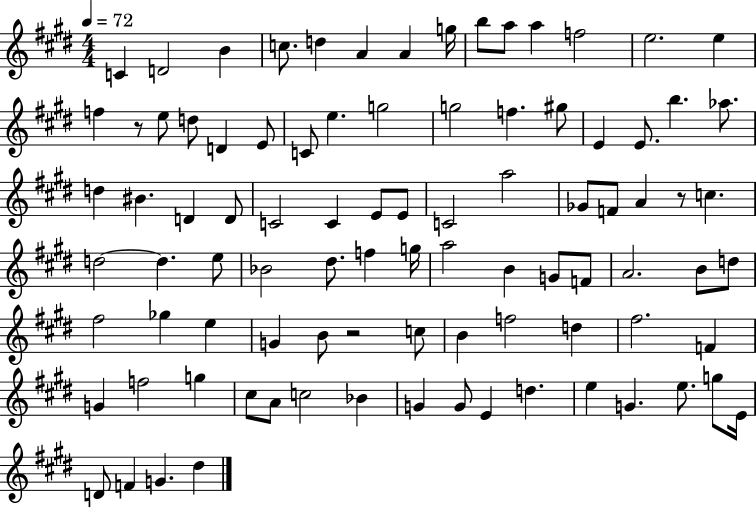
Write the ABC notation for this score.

X:1
T:
M:4/4
L:1/8
Q:1/4=72
K:E
=C2 =D4 B2 | =c3/2 =d2 A2 A2 =g/2 | b a a2 =f4 | e6 e2 |
=f2 z e =d =D2 E | =C e3 =g4 | =g4 =f3 ^g | E2 E3/2 b3 _a3/2 |
=d2 ^B3 =D2 =D | =C4 =C2 E E | =C4 a4 | _G =F A2 z =c3 |
=d4- =d3 e | _B4 d3/2 =f2 =g/2 | a4 B2 =G =F | A6 B =d |
f4 _g2 e2 | =G2 B z4 =c | B2 =f4 =d2 | f6 =F2 |
=G2 =f4 =g2 | c A =c4 _B2 | =G2 =G E2 =d3 | e2 =G3 e3/2 =g E/2 |
=D =F2 =G3 ^d2 |]